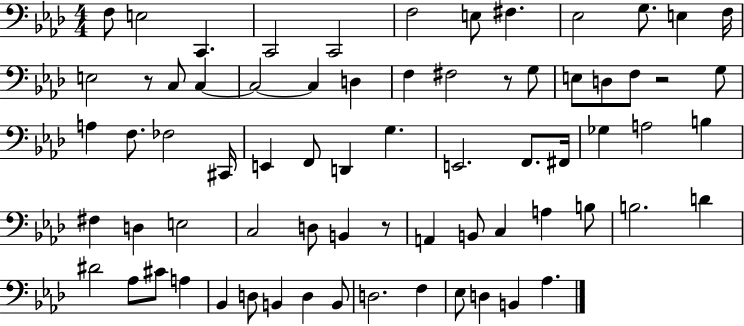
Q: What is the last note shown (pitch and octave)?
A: Ab3